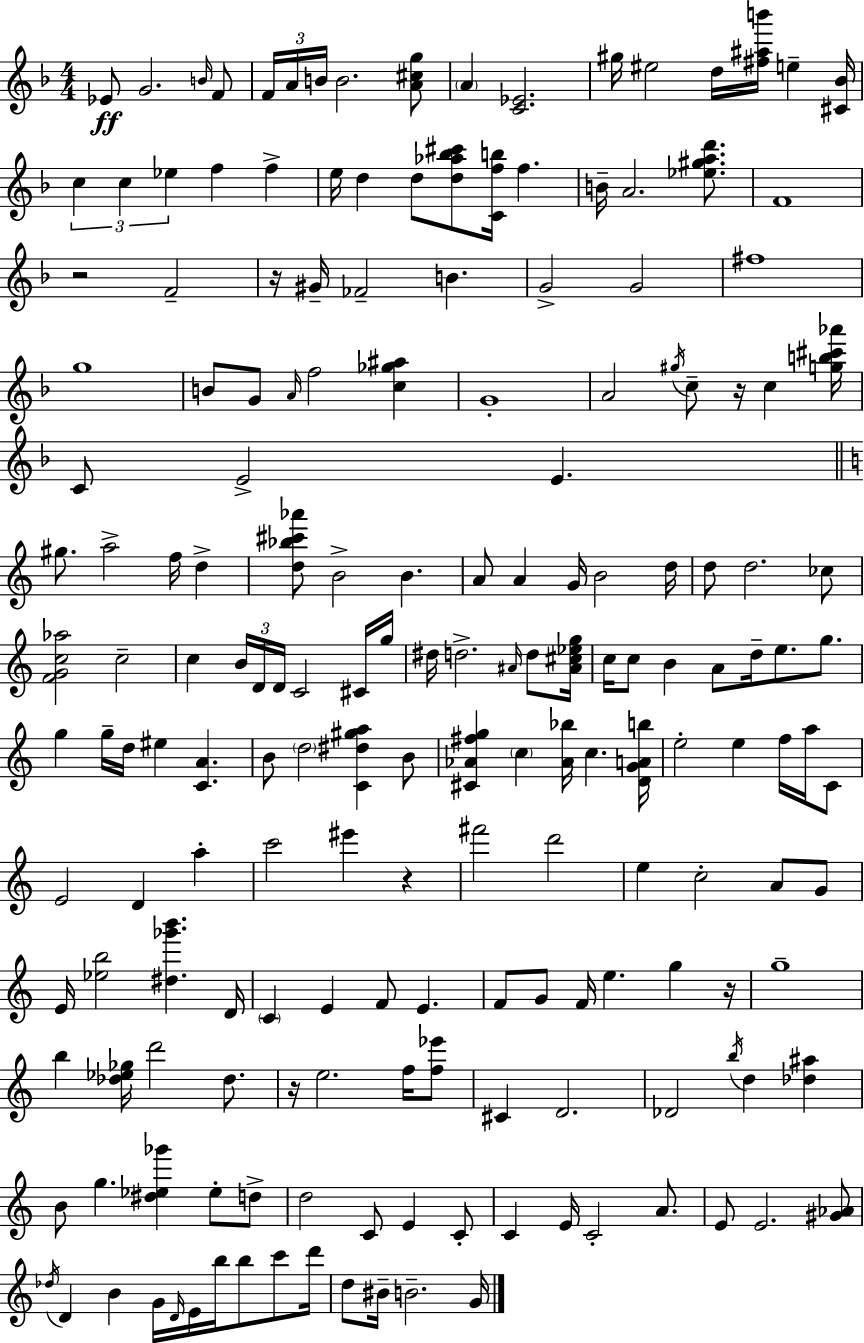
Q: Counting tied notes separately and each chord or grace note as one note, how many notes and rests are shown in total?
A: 183